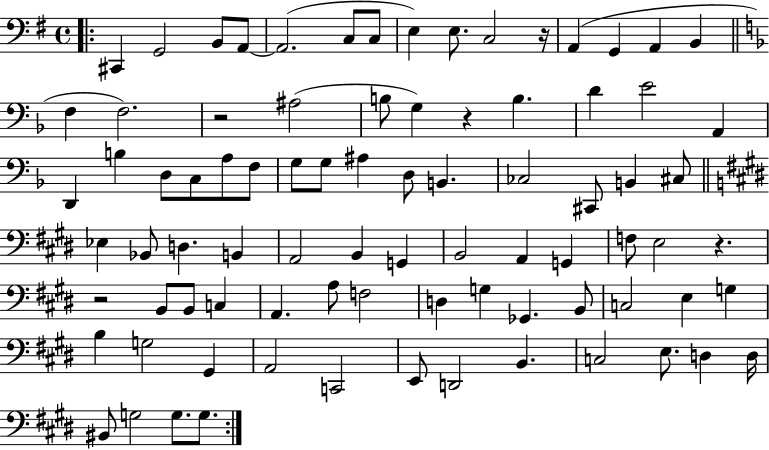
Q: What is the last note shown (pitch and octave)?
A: G3